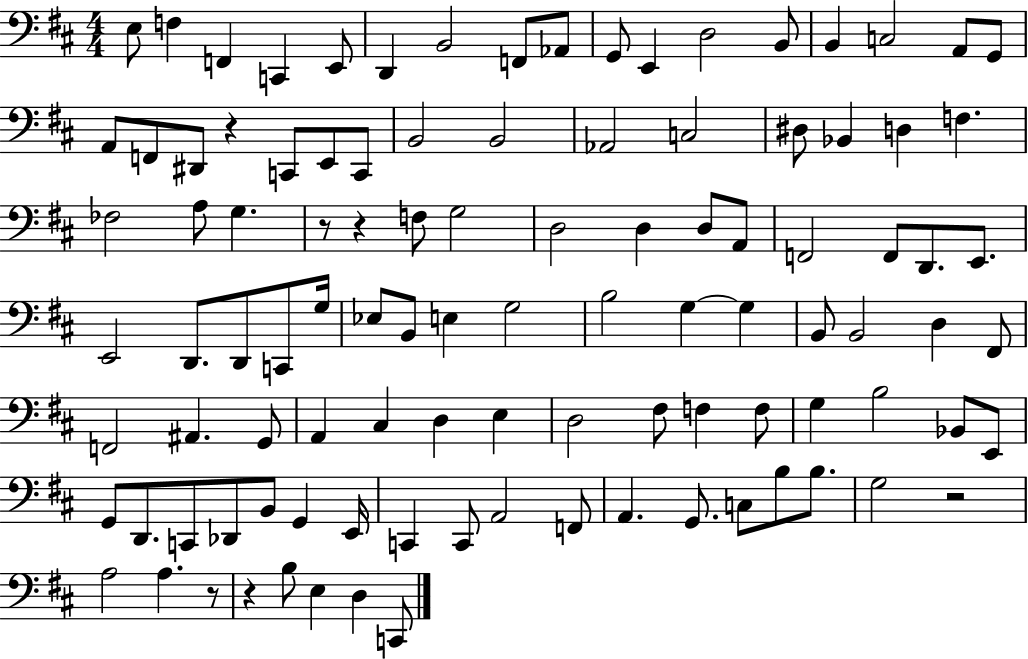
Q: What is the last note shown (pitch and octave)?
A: C2